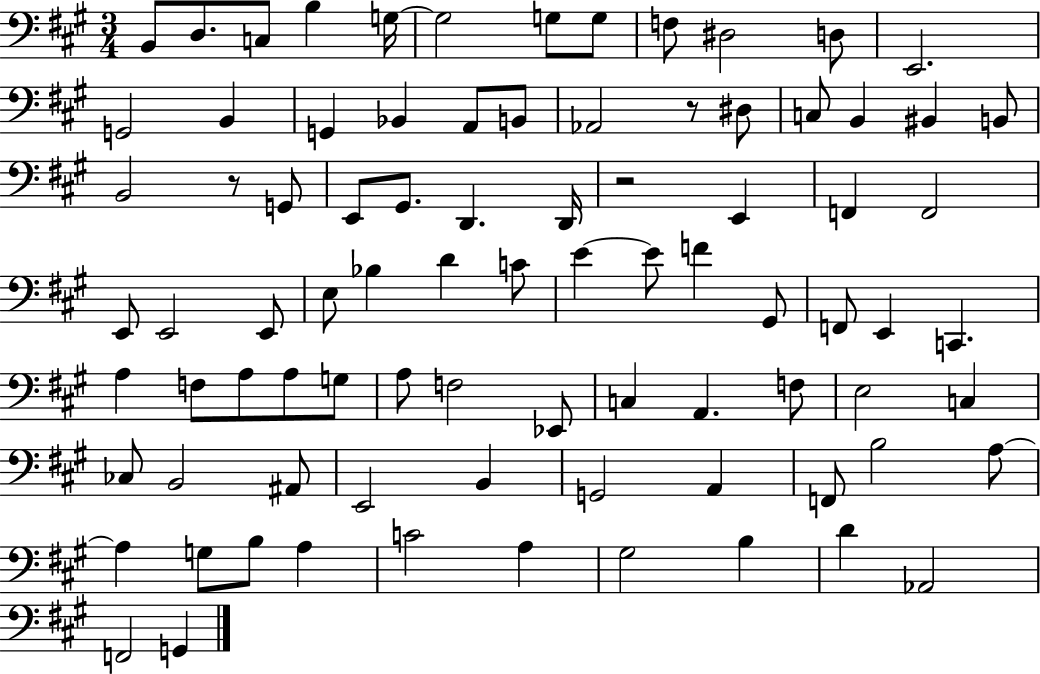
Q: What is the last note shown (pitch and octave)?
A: G2